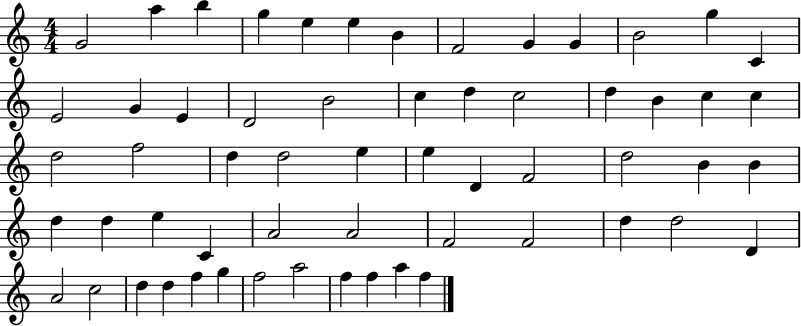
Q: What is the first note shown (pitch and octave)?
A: G4